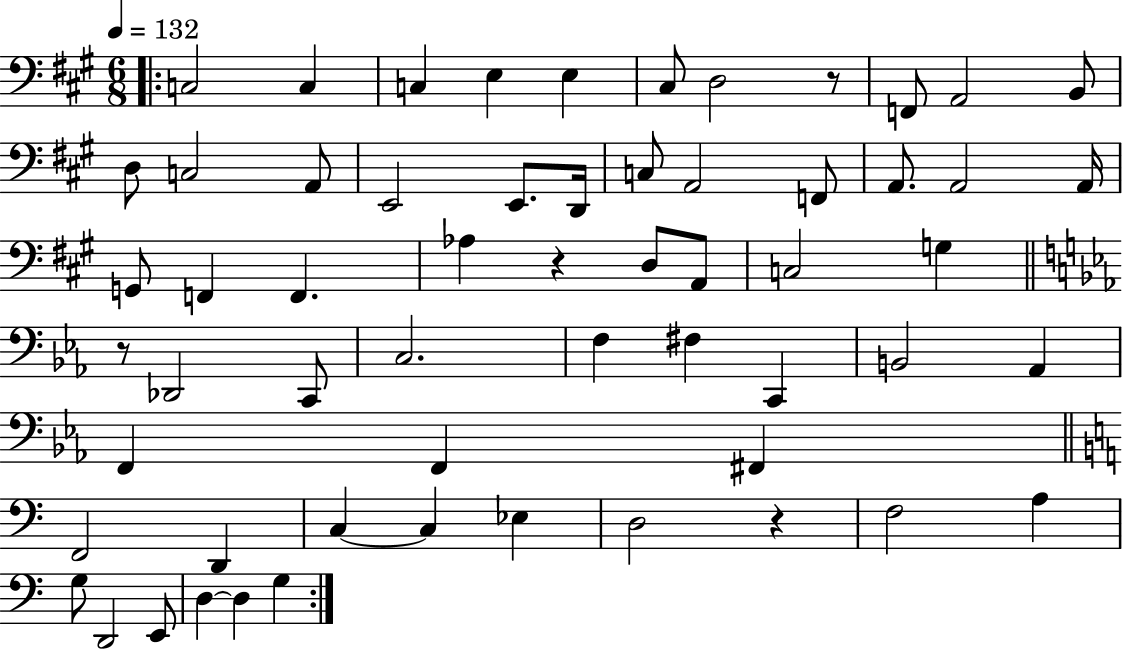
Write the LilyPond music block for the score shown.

{
  \clef bass
  \numericTimeSignature
  \time 6/8
  \key a \major
  \tempo 4 = 132
  \repeat volta 2 { \bar ".|:" c2 c4 | c4 e4 e4 | cis8 d2 r8 | f,8 a,2 b,8 | \break d8 c2 a,8 | e,2 e,8. d,16 | c8 a,2 f,8 | a,8. a,2 a,16 | \break g,8 f,4 f,4. | aes4 r4 d8 a,8 | c2 g4 | \bar "||" \break \key ees \major r8 des,2 c,8 | c2. | f4 fis4 c,4 | b,2 aes,4 | \break f,4 f,4 fis,4 | \bar "||" \break \key a \minor f,2 d,4 | c4~ c4 ees4 | d2 r4 | f2 a4 | \break g8 d,2 e,8 | d4~ d4 g4 | }
}